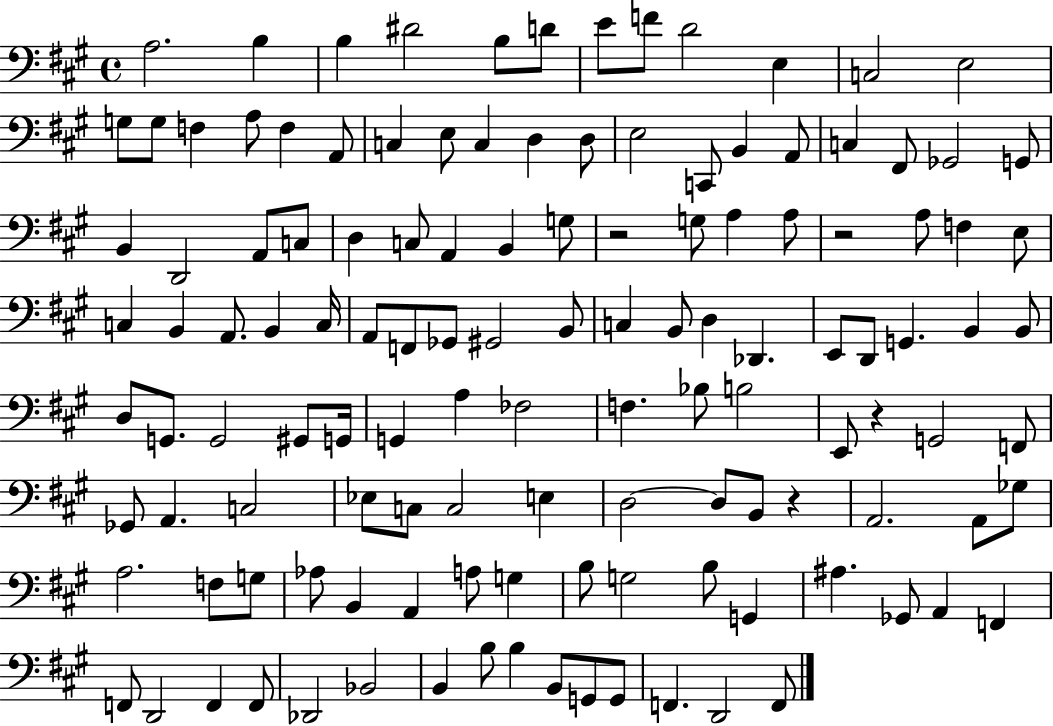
{
  \clef bass
  \time 4/4
  \defaultTimeSignature
  \key a \major
  a2. b4 | b4 dis'2 b8 d'8 | e'8 f'8 d'2 e4 | c2 e2 | \break g8 g8 f4 a8 f4 a,8 | c4 e8 c4 d4 d8 | e2 c,8 b,4 a,8 | c4 fis,8 ges,2 g,8 | \break b,4 d,2 a,8 c8 | d4 c8 a,4 b,4 g8 | r2 g8 a4 a8 | r2 a8 f4 e8 | \break c4 b,4 a,8. b,4 c16 | a,8 f,8 ges,8 gis,2 b,8 | c4 b,8 d4 des,4. | e,8 d,8 g,4. b,4 b,8 | \break d8 g,8. g,2 gis,8 g,16 | g,4 a4 fes2 | f4. bes8 b2 | e,8 r4 g,2 f,8 | \break ges,8 a,4. c2 | ees8 c8 c2 e4 | d2~ d8 b,8 r4 | a,2. a,8 ges8 | \break a2. f8 g8 | aes8 b,4 a,4 a8 g4 | b8 g2 b8 g,4 | ais4. ges,8 a,4 f,4 | \break f,8 d,2 f,4 f,8 | des,2 bes,2 | b,4 b8 b4 b,8 g,8 g,8 | f,4. d,2 f,8 | \break \bar "|."
}